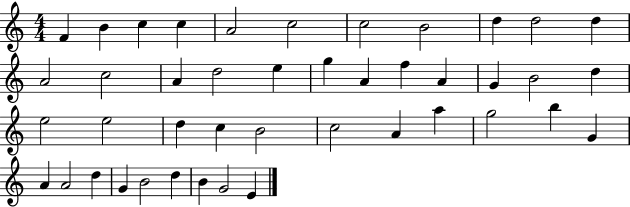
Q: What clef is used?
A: treble